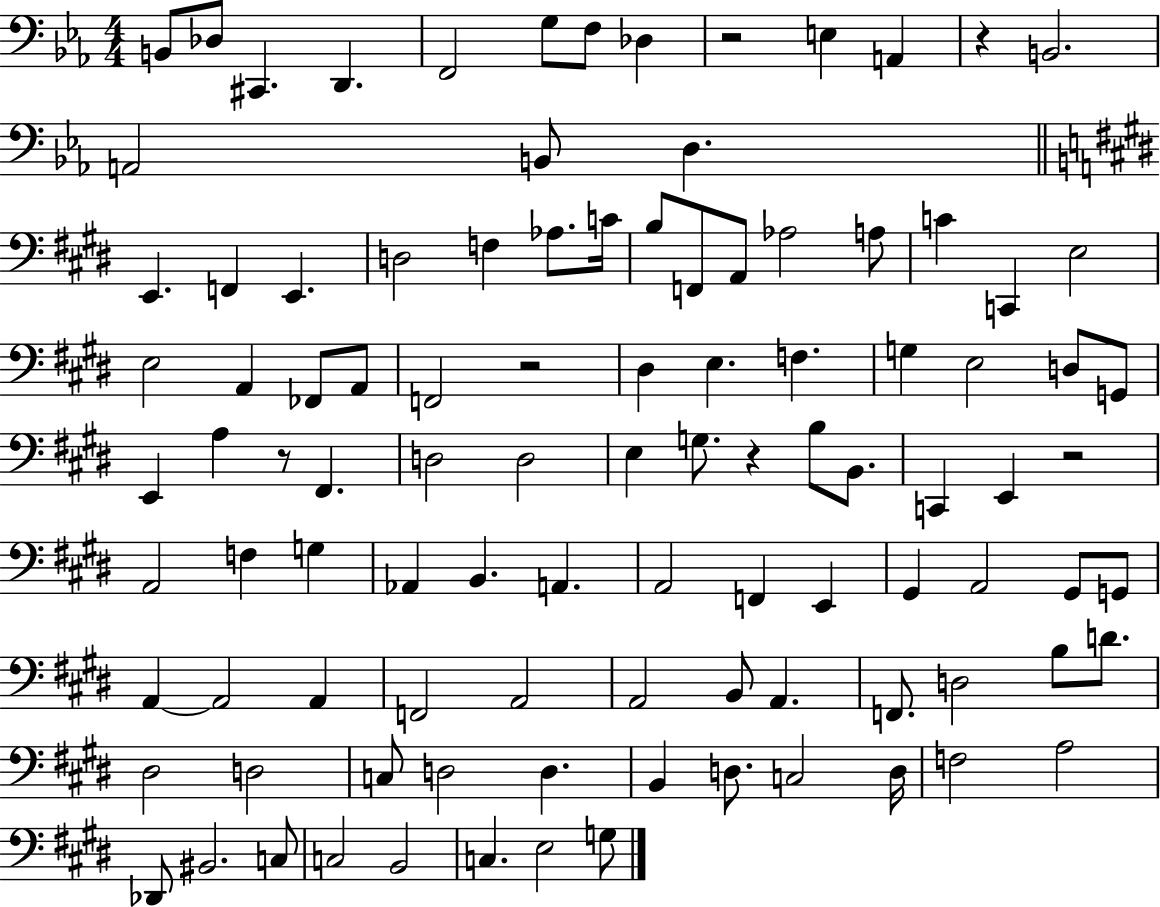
{
  \clef bass
  \numericTimeSignature
  \time 4/4
  \key ees \major
  b,8 des8 cis,4. d,4. | f,2 g8 f8 des4 | r2 e4 a,4 | r4 b,2. | \break a,2 b,8 d4. | \bar "||" \break \key e \major e,4. f,4 e,4. | d2 f4 aes8. c'16 | b8 f,8 a,8 aes2 a8 | c'4 c,4 e2 | \break e2 a,4 fes,8 a,8 | f,2 r2 | dis4 e4. f4. | g4 e2 d8 g,8 | \break e,4 a4 r8 fis,4. | d2 d2 | e4 g8. r4 b8 b,8. | c,4 e,4 r2 | \break a,2 f4 g4 | aes,4 b,4. a,4. | a,2 f,4 e,4 | gis,4 a,2 gis,8 g,8 | \break a,4~ a,2 a,4 | f,2 a,2 | a,2 b,8 a,4. | f,8. d2 b8 d'8. | \break dis2 d2 | c8 d2 d4. | b,4 d8. c2 d16 | f2 a2 | \break des,8 bis,2. c8 | c2 b,2 | c4. e2 g8 | \bar "|."
}